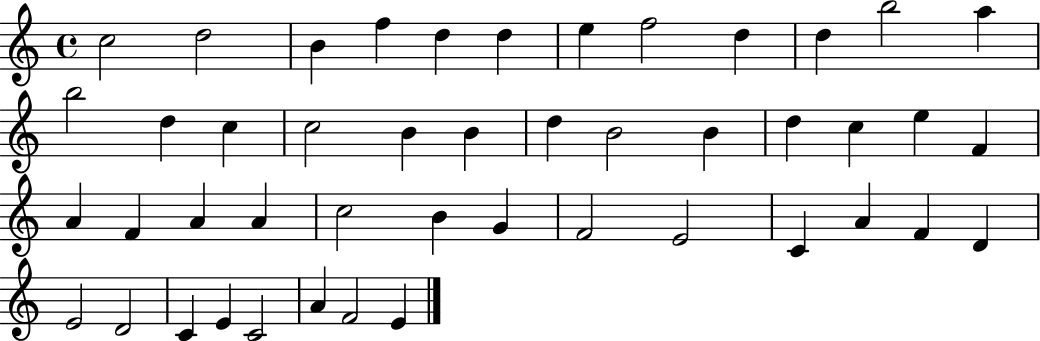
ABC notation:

X:1
T:
M:C
L:1/8
K:C
c4 d4 | B2 f2 d2 d2 | e2 f4 d2 | d2 b4 a2 |
b4 d2 c2 | c4 B2 B2 | d2 B4 B2 | d2 c2 e2 F2 |
A2 F2 A2 A2 | c4 B2 G2 | F4 E4 | C2 A2 F2 D2 |
E4 D4 | C2 E2 C4 | A2 F4 E2 |]